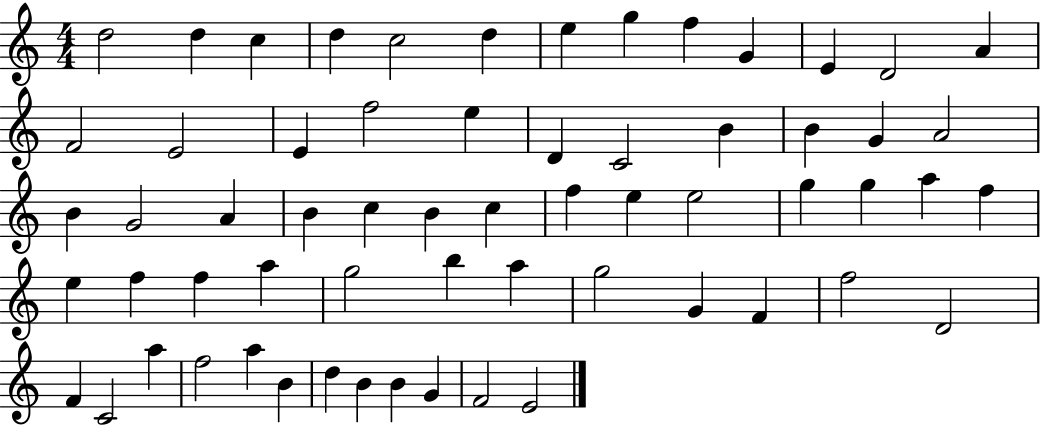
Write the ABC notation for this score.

X:1
T:
M:4/4
L:1/8
K:C
d4 d2 c2 | d2 c4 d2 | e2 g2 f2 G2 | E2 D4 A2 |
F4 E4 | E2 f4 e2 | D2 C4 B2 | B2 G2 A4 |
B2 G4 A2 | B2 c2 B2 c2 | f2 e2 e4 | g2 g2 a2 f2 |
e2 f2 f2 a2 | g4 b2 a2 | g4 G2 F2 | f4 D4 |
F2 C4 a2 | f4 a2 B2 | d2 B2 B2 G2 | F4 E4 |]